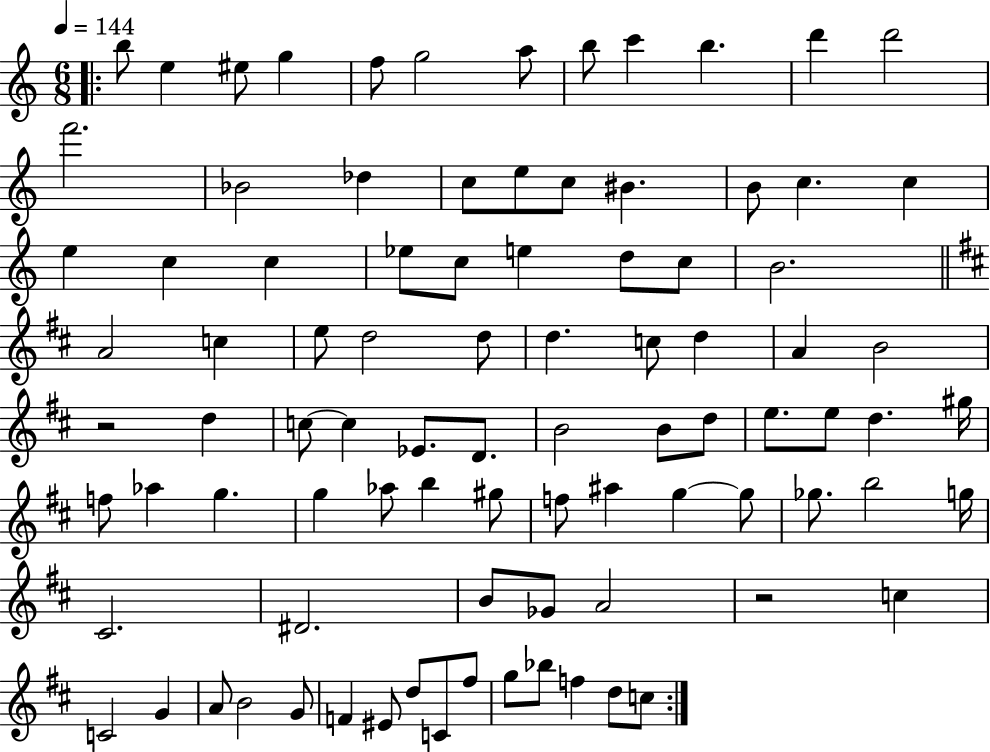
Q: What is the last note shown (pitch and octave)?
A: C5